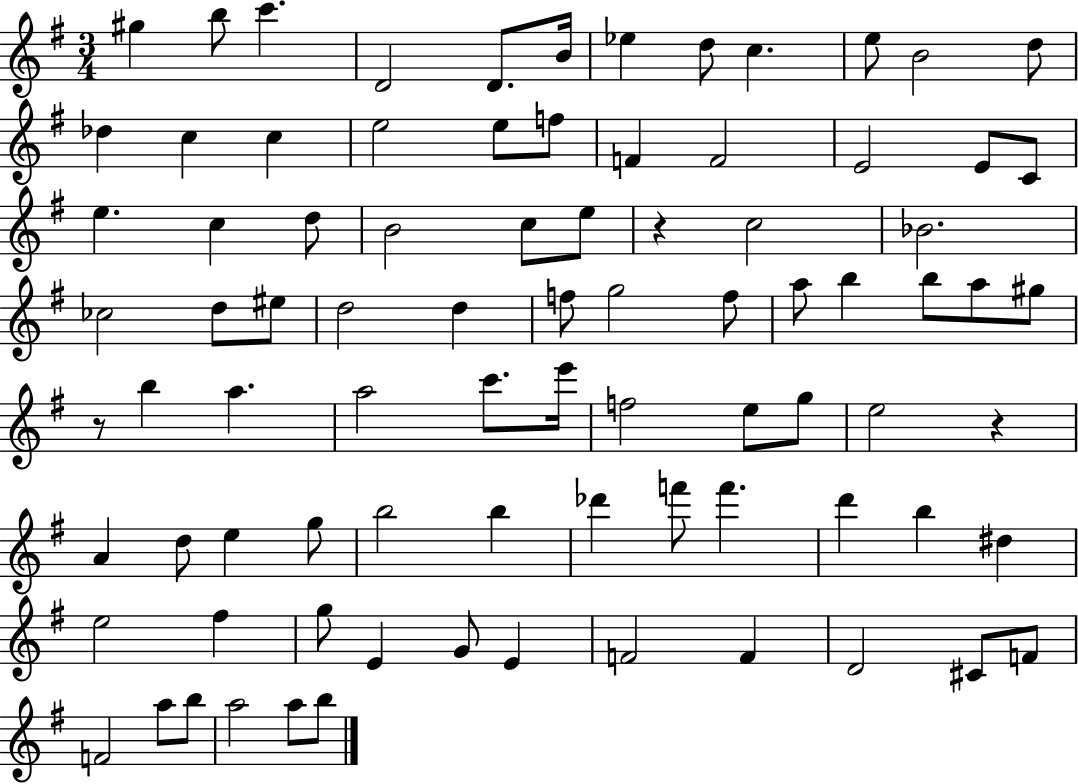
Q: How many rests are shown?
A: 3